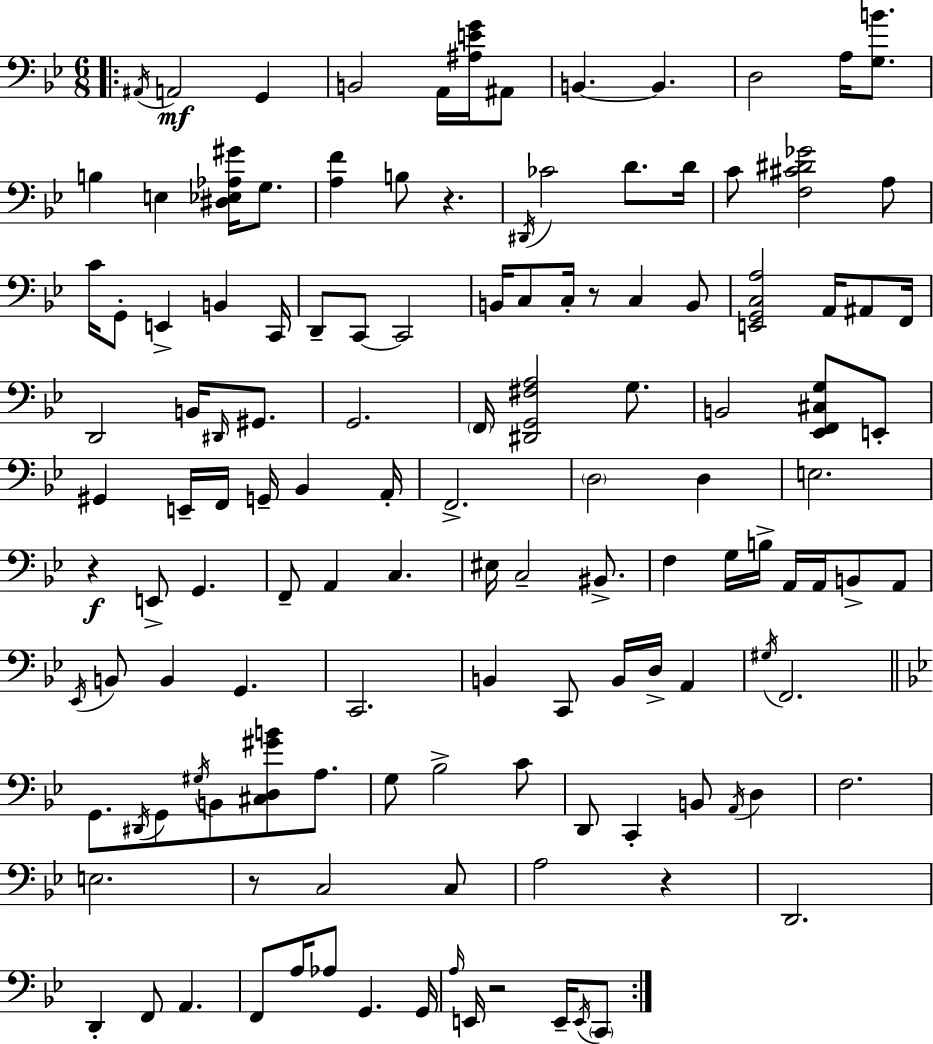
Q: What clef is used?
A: bass